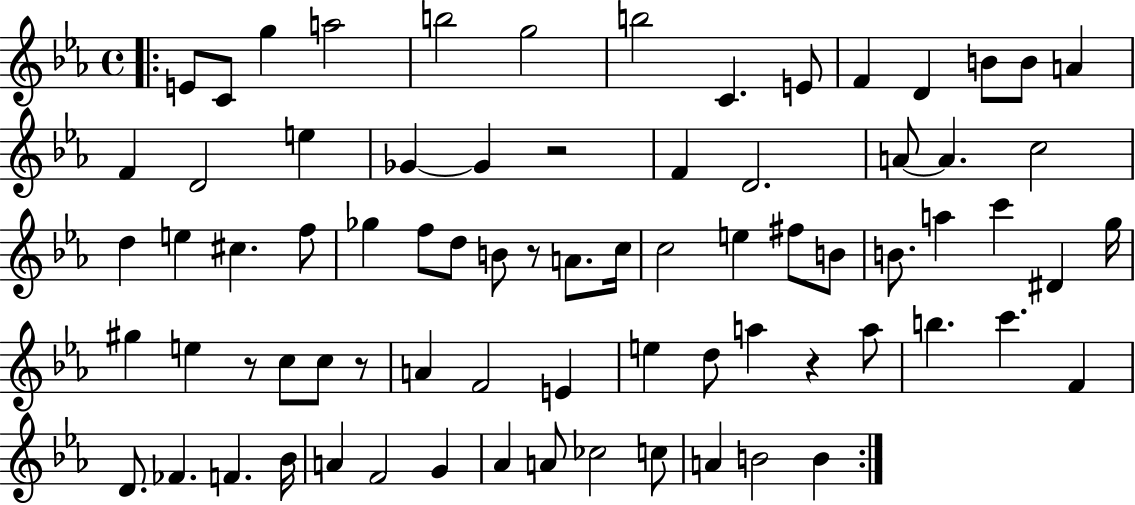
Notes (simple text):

E4/e C4/e G5/q A5/h B5/h G5/h B5/h C4/q. E4/e F4/q D4/q B4/e B4/e A4/q F4/q D4/h E5/q Gb4/q Gb4/q R/h F4/q D4/h. A4/e A4/q. C5/h D5/q E5/q C#5/q. F5/e Gb5/q F5/e D5/e B4/e R/e A4/e. C5/s C5/h E5/q F#5/e B4/e B4/e. A5/q C6/q D#4/q G5/s G#5/q E5/q R/e C5/e C5/e R/e A4/q F4/h E4/q E5/q D5/e A5/q R/q A5/e B5/q. C6/q. F4/q D4/e. Fb4/q. F4/q. Bb4/s A4/q F4/h G4/q Ab4/q A4/e Cb5/h C5/e A4/q B4/h B4/q